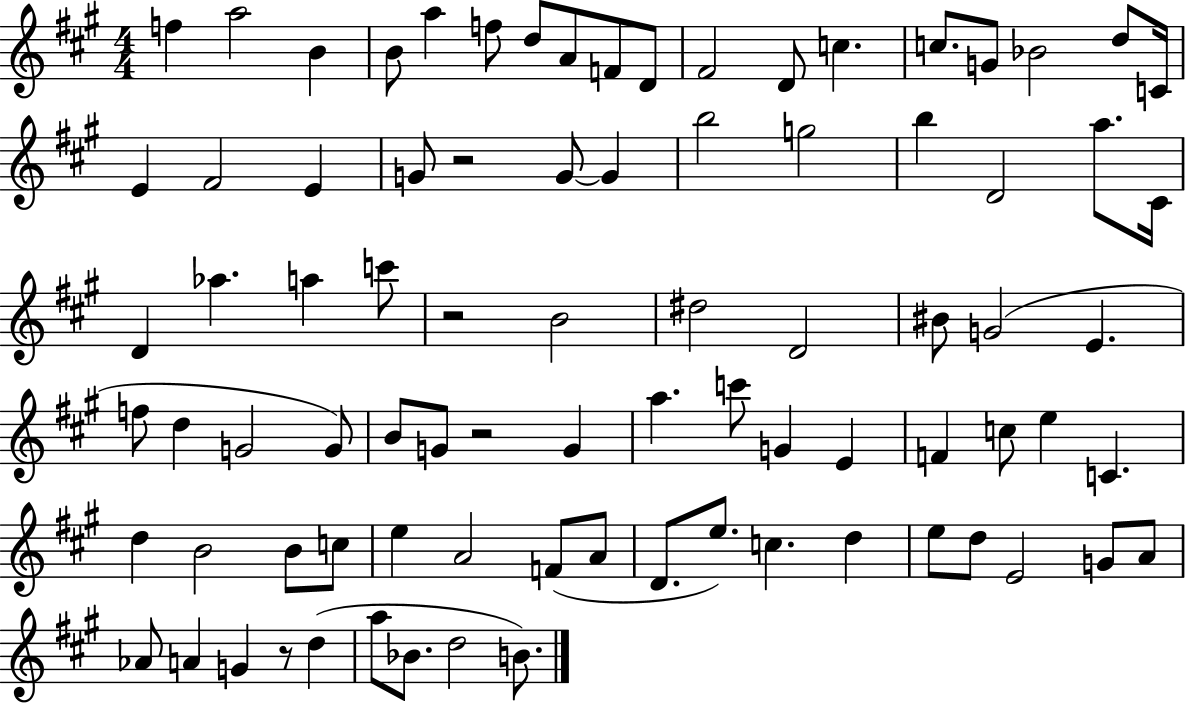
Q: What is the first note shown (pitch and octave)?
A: F5